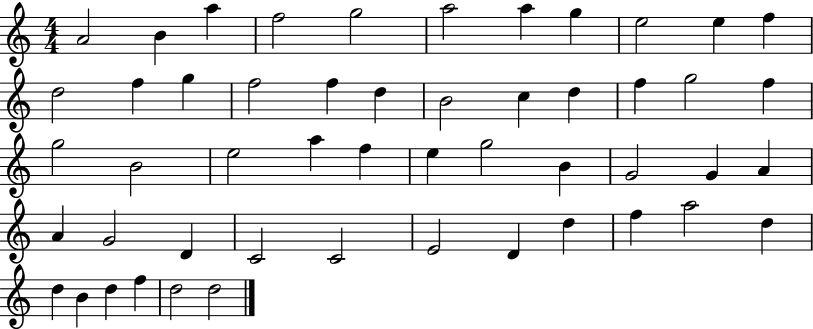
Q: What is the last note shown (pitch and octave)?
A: D5